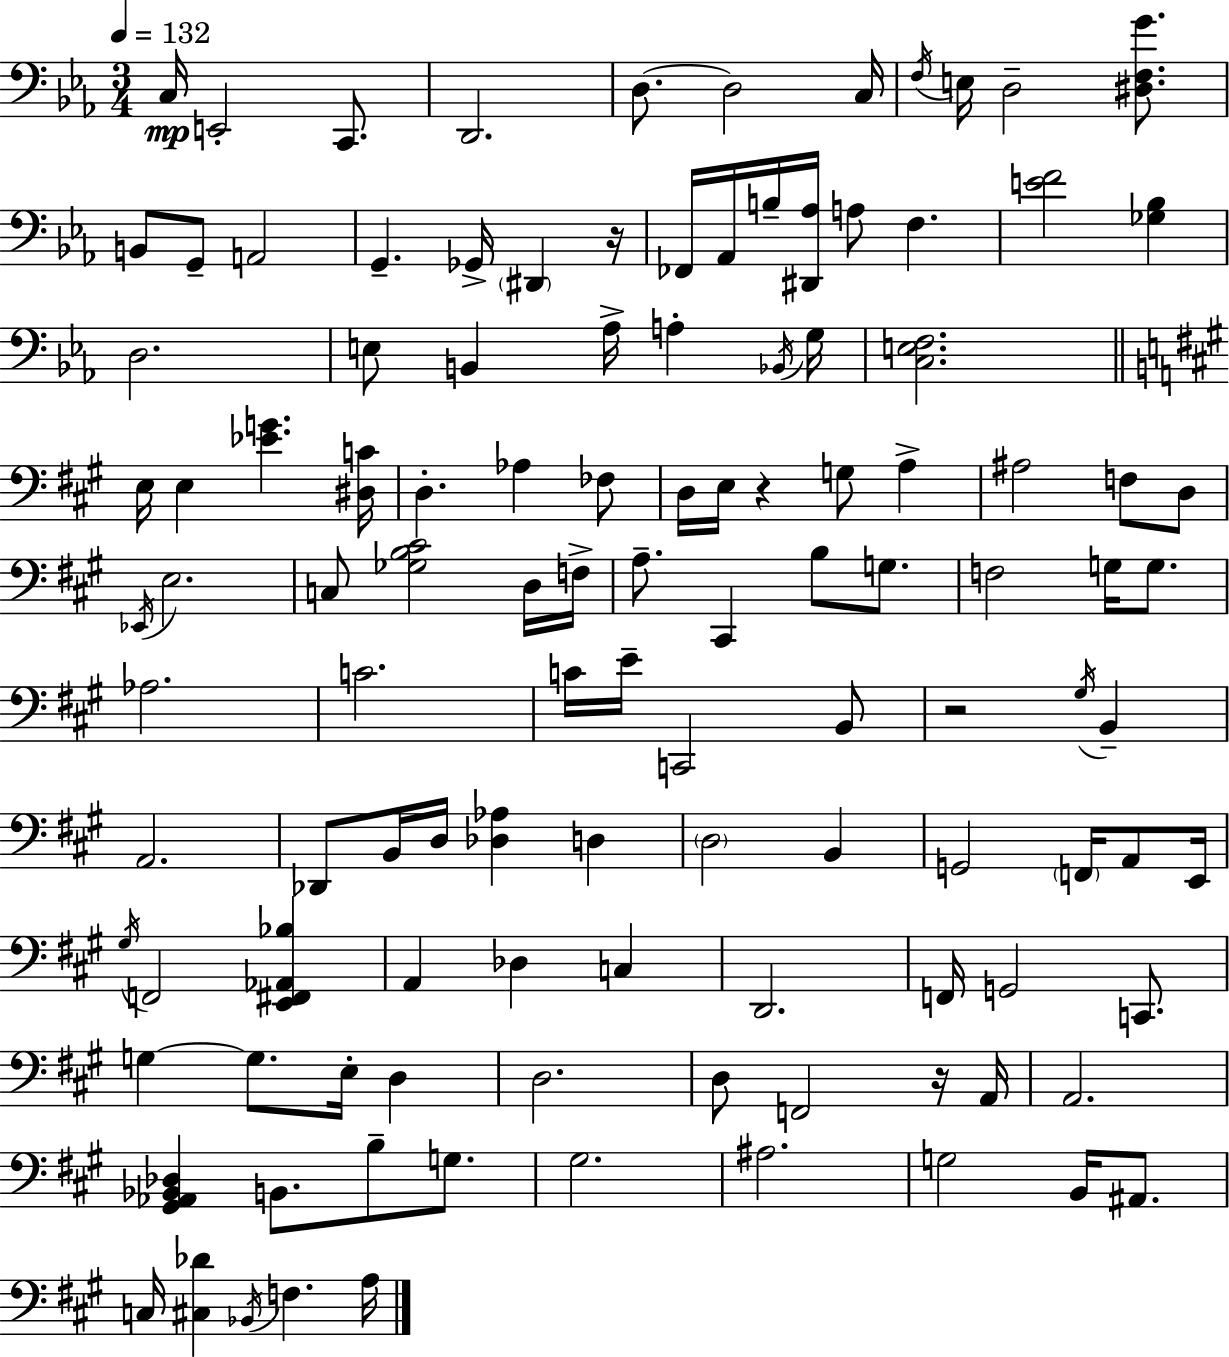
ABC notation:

X:1
T:
M:3/4
L:1/8
Q:1/4=132
K:Eb clef=bass
!mp!C,/2 .=E,,4 C,,3/2 | D,,6 | D,3/2- D,4 C,/2 | {/F,/2} =E,/2 !tenuto!D,4 [^D,F,G]3/2 |
=B,, !tenuto!G,, =A,,4 | !tenuto!G,,3 !accent!_G,,/2 ^D,,2 z/2 | _F,,/2 A,,/2 !tenuto!=B,/2 [^D,,A,]/2 =A, =F,3 | [=EF]4 [_G,B,]2 |
D,6 | =E, =B,,2 !accent!A,/2 .=A,2 {/_B,,/2} G,/2 | [C,=E,F,]6 ||
K:A clef=bass
E,/2 E,2 [_E=G]3 [^D,=C]/2 | .D,3 _A,2 _F, | D,/2 E,/2 z2 =G, !accent!A,2 | ^A,4 =F, D, |
{/_E,,/2} =E,6 | =C, [_G,B,^C]4 D,/2 !accent!=F,/2 | !tenuto!A,3/2 C,,2 B, =G,3/2 | =F,4 =G,/2 =G,3/2 |
_A,6 | =C6 | =C/2 !tenuto!E/2 =C,,4 B,, | z4 {/G,/2} !tenuto!B,,2 |
A,,6 | _D,, B,,/2 =D,/2 [_D,_A,]2 =D,2 | D,4 B,,2 | =G,,4 =F,,/2 A,, E,,/2 |
{/G,/2} =F,,4 [E,,^F,,_A,,_B,]2 | A,,2 _D,2 =C,2 | D,,6 | =F,,/2 =G,,4 =C,,3/2 |
=G,2- =G,3/2 .E,/2 D,2 | D,6 | D, =F,,4 z/2 A,,/2 | A,,6 |
[G,,_A,,_B,,_D,]2 =B,,3/2 !tenuto!=B, =G,3/2 | G,6 | ^A,6 | =G,4 B,,/2 ^A,,3/2 |
=C,/2 [^C,_D]2 {/_B,,/2} =F,3 A,/2 |]